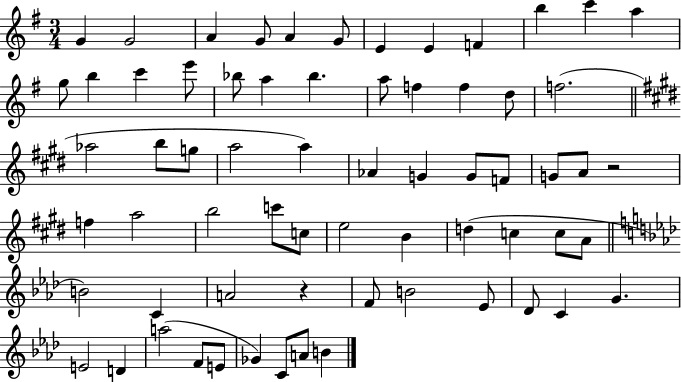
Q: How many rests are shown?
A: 2